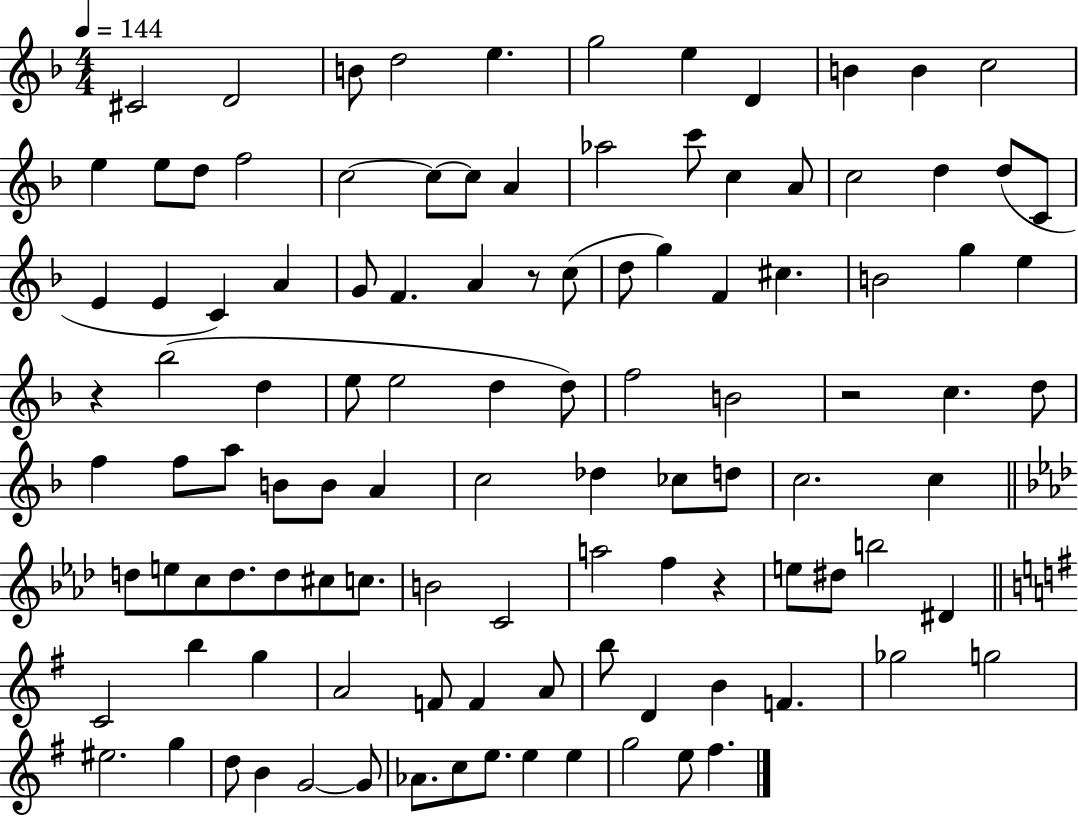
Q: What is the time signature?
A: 4/4